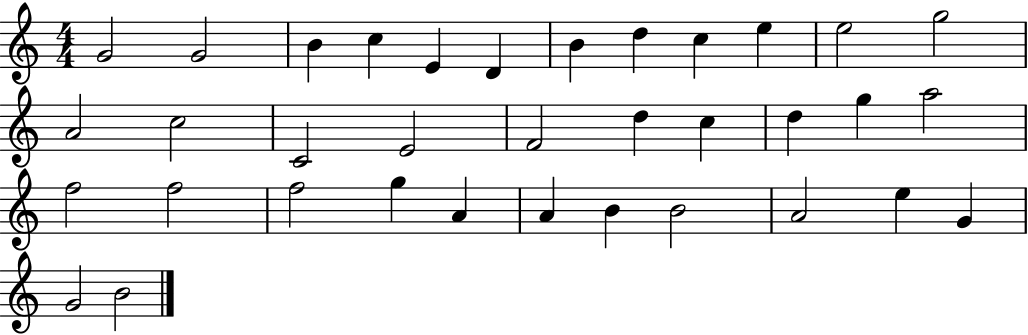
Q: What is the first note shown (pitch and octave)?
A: G4